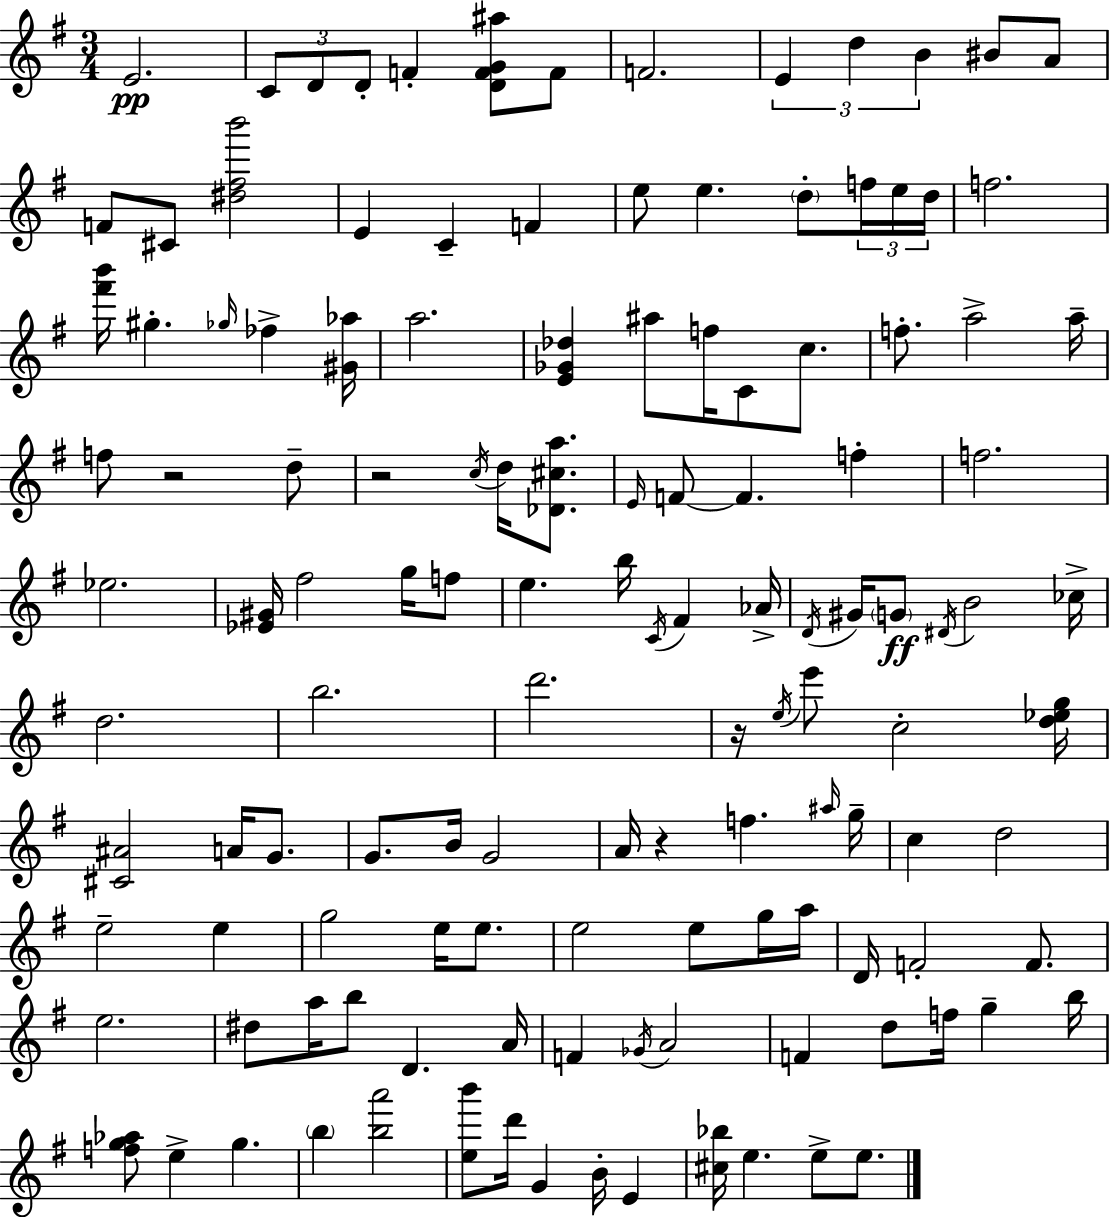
X:1
T:
M:3/4
L:1/8
K:Em
!pp!E6 | (3C D .D .=F2 [D=FG^a] =F | =F6 | (3E2 d2 B2 ^B A |
=F ^C [^d^fb']4 | E2 !tenuto!C2 =F2 | e e3 .d (3=f/2 e/2 d/2 | =f6 |
[f'b']/2 .^g3 {_g/2} !accent!_f2 [^G_a]/2 | a6 | [E_G_d]2 ^a =f/2 C c3/2 | .=f3/2 !accent!a4 !tenuto!a/2 |
=f z4 !tenuto!d | z4 {/c/2} d/2 [_D^ca]3/2 | {E/2} =F- =F3 .=f2 | =f6 |
_e6 | [_E^G]/2 f4 =g/2 =f | e3 b/2 {/C/2} F2 !accent!_A/2 | {/D/2} ^G/2 !ff!=G {/^D/2} B4 !accent!_c/2 |
d6 | b6 | d'6 | z/2 {/e/2} e' .c4 [d_eg]/2 |
[^C^A]4 =A/2 G3/2 | G3/2 B/2 G4 | A/2 z2 =f3 {^a/2} !tenuto!g/2 | c2 d4 |
!tenuto!e4 e2 | g4 e/2 e3/2 | e4 e g/2 a/2 | D/2 .=F4 =F3/2 |
e6 | ^d a/2 b =D3 A/2 | =F2 {/_G/2} A4 | =F2 d =f/2 !tenuto!g2 b/2 |
[=fg_a] !accent!e2 g3 | b2 [ba']4 | [eb'] d'/2 G2 .B/2 E2 | [^c_b]/2 e3 !accent!e e3/2 |]